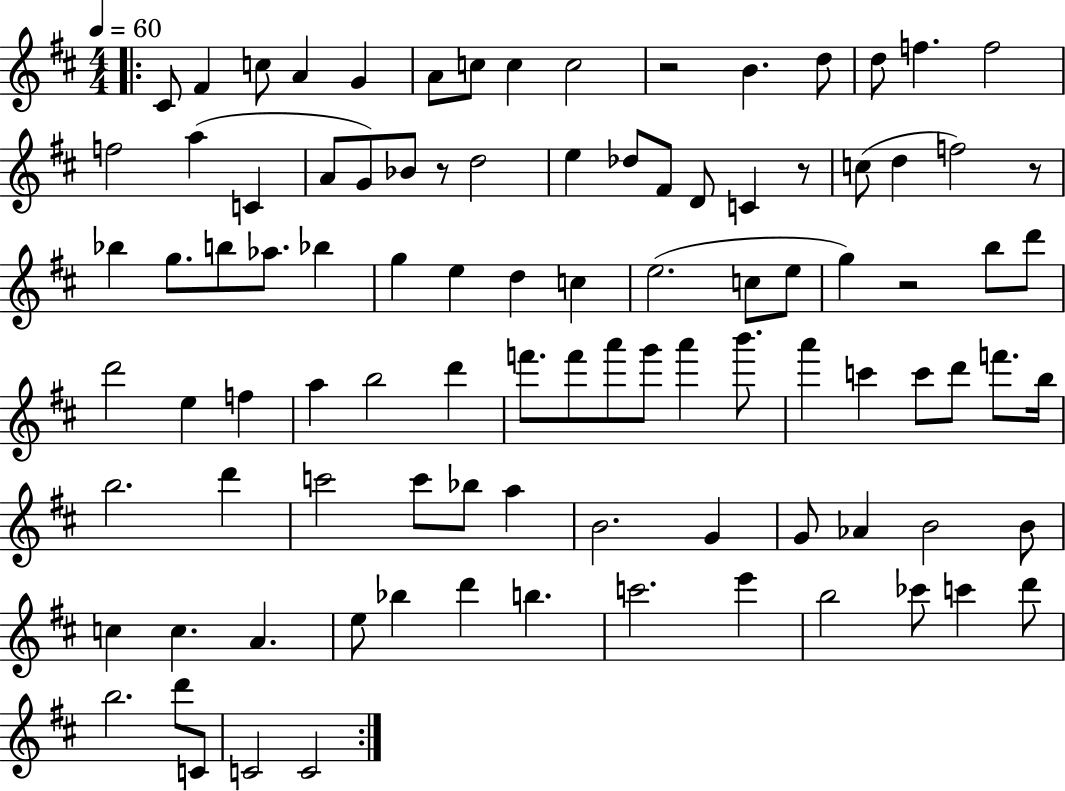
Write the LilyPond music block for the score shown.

{
  \clef treble
  \numericTimeSignature
  \time 4/4
  \key d \major
  \tempo 4 = 60
  \repeat volta 2 { \bar ".|:" cis'8 fis'4 c''8 a'4 g'4 | a'8 c''8 c''4 c''2 | r2 b'4. d''8 | d''8 f''4. f''2 | \break f''2 a''4( c'4 | a'8 g'8) bes'8 r8 d''2 | e''4 des''8 fis'8 d'8 c'4 r8 | c''8( d''4 f''2) r8 | \break bes''4 g''8. b''8 aes''8. bes''4 | g''4 e''4 d''4 c''4 | e''2.( c''8 e''8 | g''4) r2 b''8 d'''8 | \break d'''2 e''4 f''4 | a''4 b''2 d'''4 | f'''8. f'''8 a'''8 g'''8 a'''4 b'''8. | a'''4 c'''4 c'''8 d'''8 f'''8. b''16 | \break b''2. d'''4 | c'''2 c'''8 bes''8 a''4 | b'2. g'4 | g'8 aes'4 b'2 b'8 | \break c''4 c''4. a'4. | e''8 bes''4 d'''4 b''4. | c'''2. e'''4 | b''2 ces'''8 c'''4 d'''8 | \break b''2. d'''8 c'8 | c'2 c'2 | }
}